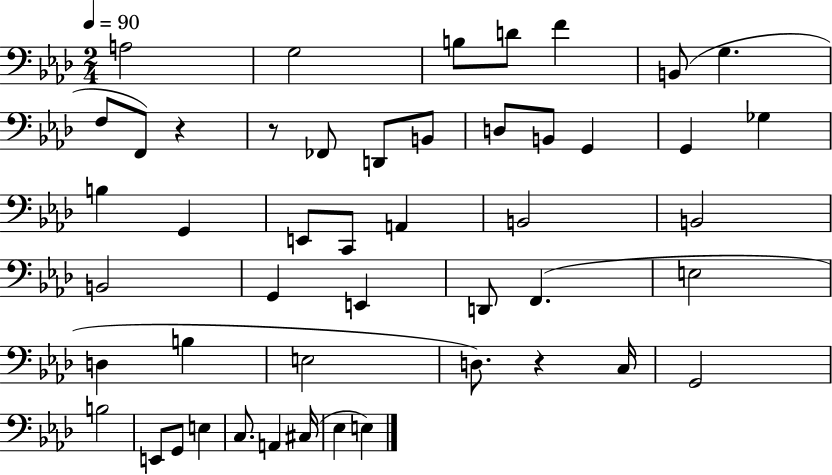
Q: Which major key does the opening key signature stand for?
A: Ab major